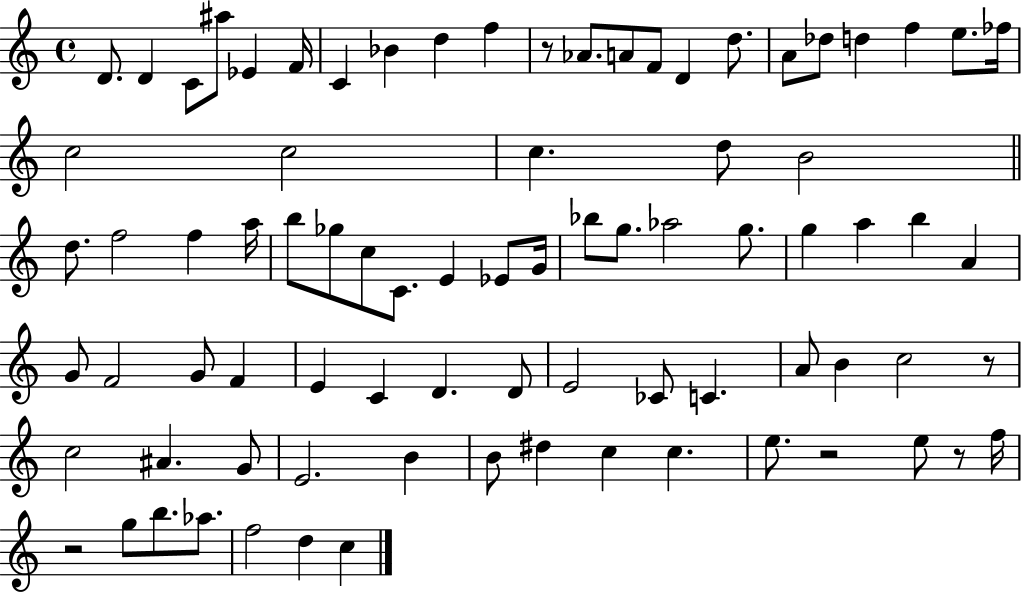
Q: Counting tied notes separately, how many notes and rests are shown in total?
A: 82